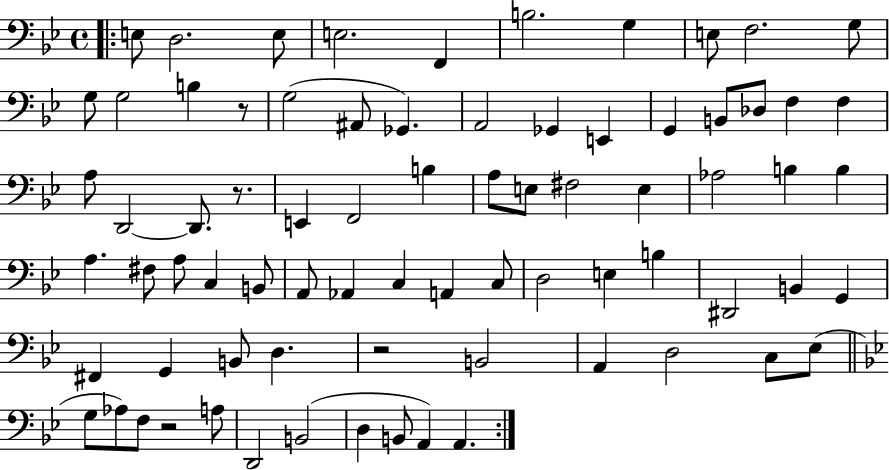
E3/e D3/h. E3/e E3/h. F2/q B3/h. G3/q E3/e F3/h. G3/e G3/e G3/h B3/q R/e G3/h A#2/e Gb2/q. A2/h Gb2/q E2/q G2/q B2/e Db3/e F3/q F3/q A3/e D2/h D2/e. R/e. E2/q F2/h B3/q A3/e E3/e F#3/h E3/q Ab3/h B3/q B3/q A3/q. F#3/e A3/e C3/q B2/e A2/e Ab2/q C3/q A2/q C3/e D3/h E3/q B3/q D#2/h B2/q G2/q F#2/q G2/q B2/e D3/q. R/h B2/h A2/q D3/h C3/e Eb3/e G3/e Ab3/e F3/e R/h A3/e D2/h B2/h D3/q B2/e A2/q A2/q.